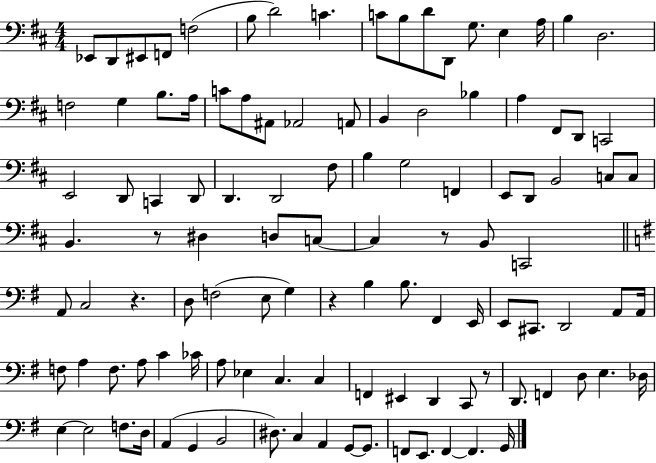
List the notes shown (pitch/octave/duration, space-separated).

Eb2/e D2/e E#2/e F2/e F3/h B3/e D4/h C4/q. C4/e B3/e D4/e D2/e G3/e. E3/q A3/s B3/q D3/h. F3/h G3/q B3/e. A3/s C4/e A3/e A#2/e Ab2/h A2/e B2/q D3/h Bb3/q A3/q F#2/e D2/e C2/h E2/h D2/e C2/q D2/e D2/q. D2/h F#3/e B3/q G3/h F2/q E2/e D2/e B2/h C3/e C3/e B2/q. R/e D#3/q D3/e C3/e C3/q R/e B2/e C2/h A2/e C3/h R/q. D3/e F3/h E3/e G3/q R/q B3/q B3/e. F#2/q E2/s E2/e C#2/e. D2/h A2/e A2/s F3/e A3/q F3/e. A3/e C4/q Cb4/s A3/e Eb3/q C3/q. C3/q F2/q E#2/q D2/q C2/e R/e D2/e. F2/q D3/e E3/q. Db3/s E3/q E3/h F3/e. D3/s A2/q G2/q B2/h D#3/e. C3/q A2/q G2/e G2/e. F2/e E2/e. F2/q F2/q. G2/s